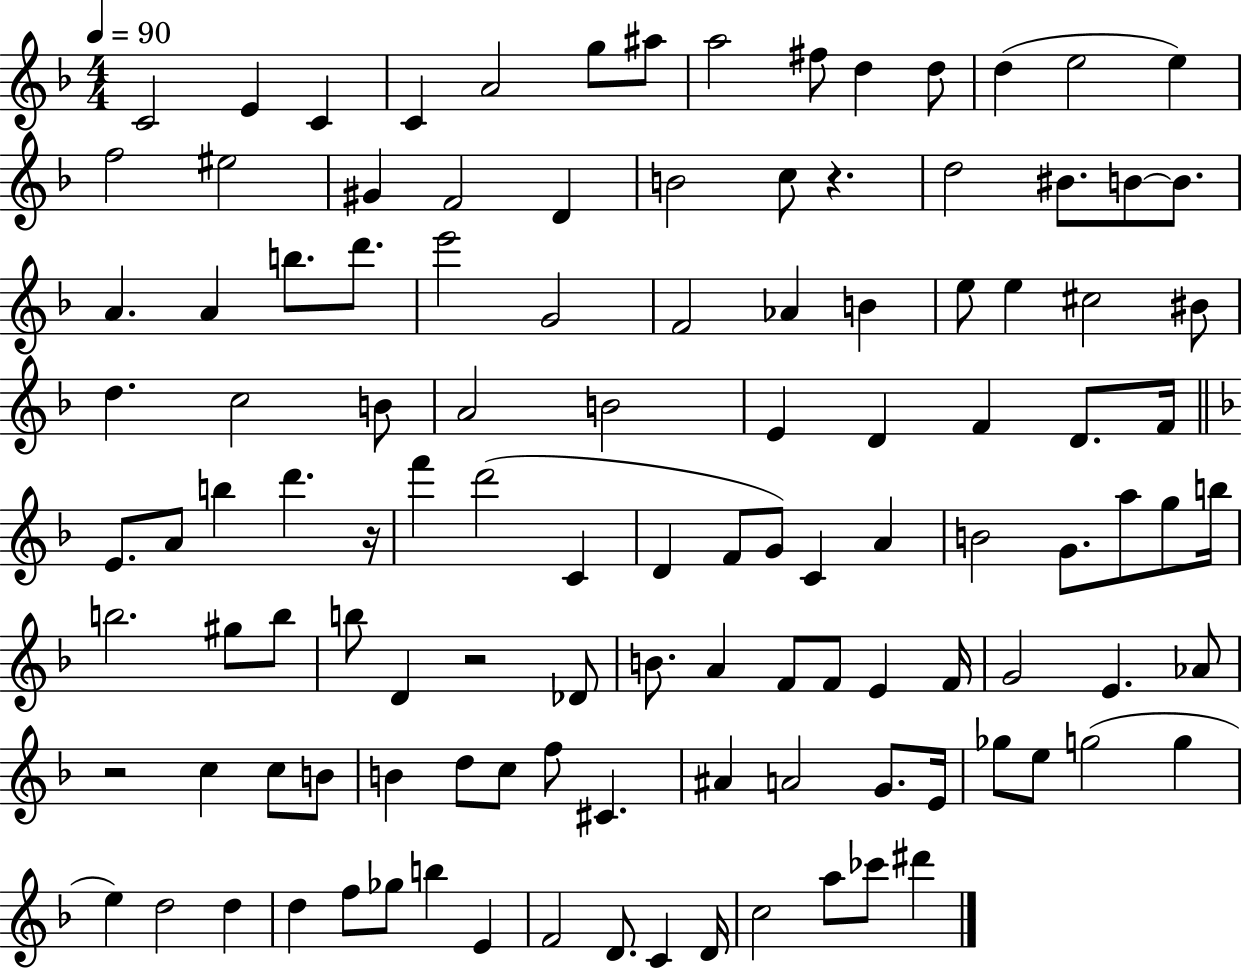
X:1
T:
M:4/4
L:1/8
Q:1/4=90
K:F
C4 E2 C2 | C2 A4 g ^a | a4 ^f d2 d | (d2 e4 e2) |
f4 ^e4 | ^G2 F4 D2 | =B4 c z3 | d4 ^B3/2 =B- =B3/2 |
A3 A2 =b3/2 d'3/2 | e'4 G4 | F4 _A2 =B2 | e e2 ^c4 ^B |
d3 c4 =B | A4 =B4 | E2 D2 F2 D3/2 F/2 ||
K:Dm
E3/2 A =b2 d'3 z/2 | f'2 (d'4 C2 | D2 F G) C2 A2 | =B4 G3/2 a g =b/2 |
=b6 ^g =b | =b D2 z4 _D | =B3/2 A2 F F E2 F/2 | G4 E3 _A |
z4 c2 c =B | =B2 d c f ^C3 | ^A2 =A4 G3/2 E/2 | _g e (=g4 =g2 |
e2) d4 d2 | d2 f _g =b2 E2 | F4 D3/2 C2 D/2 | c4 a _c' ^d'2 |]